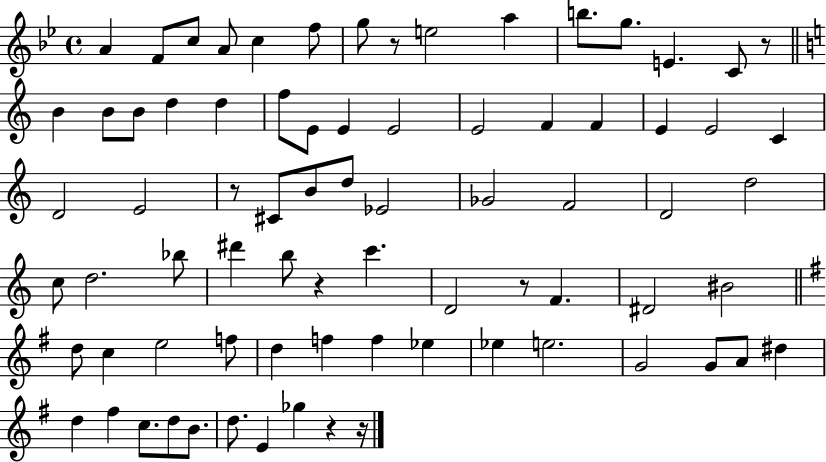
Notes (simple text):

A4/q F4/e C5/e A4/e C5/q F5/e G5/e R/e E5/h A5/q B5/e. G5/e. E4/q. C4/e R/e B4/q B4/e B4/e D5/q D5/q F5/e E4/e E4/q E4/h E4/h F4/q F4/q E4/q E4/h C4/q D4/h E4/h R/e C#4/e B4/e D5/e Eb4/h Gb4/h F4/h D4/h D5/h C5/e D5/h. Bb5/e D#6/q B5/e R/q C6/q. D4/h R/e F4/q. D#4/h B#4/h D5/e C5/q E5/h F5/e D5/q F5/q F5/q Eb5/q Eb5/q E5/h. G4/h G4/e A4/e D#5/q D5/q F#5/q C5/e. D5/e B4/e. D5/e. E4/q Gb5/q R/q R/s